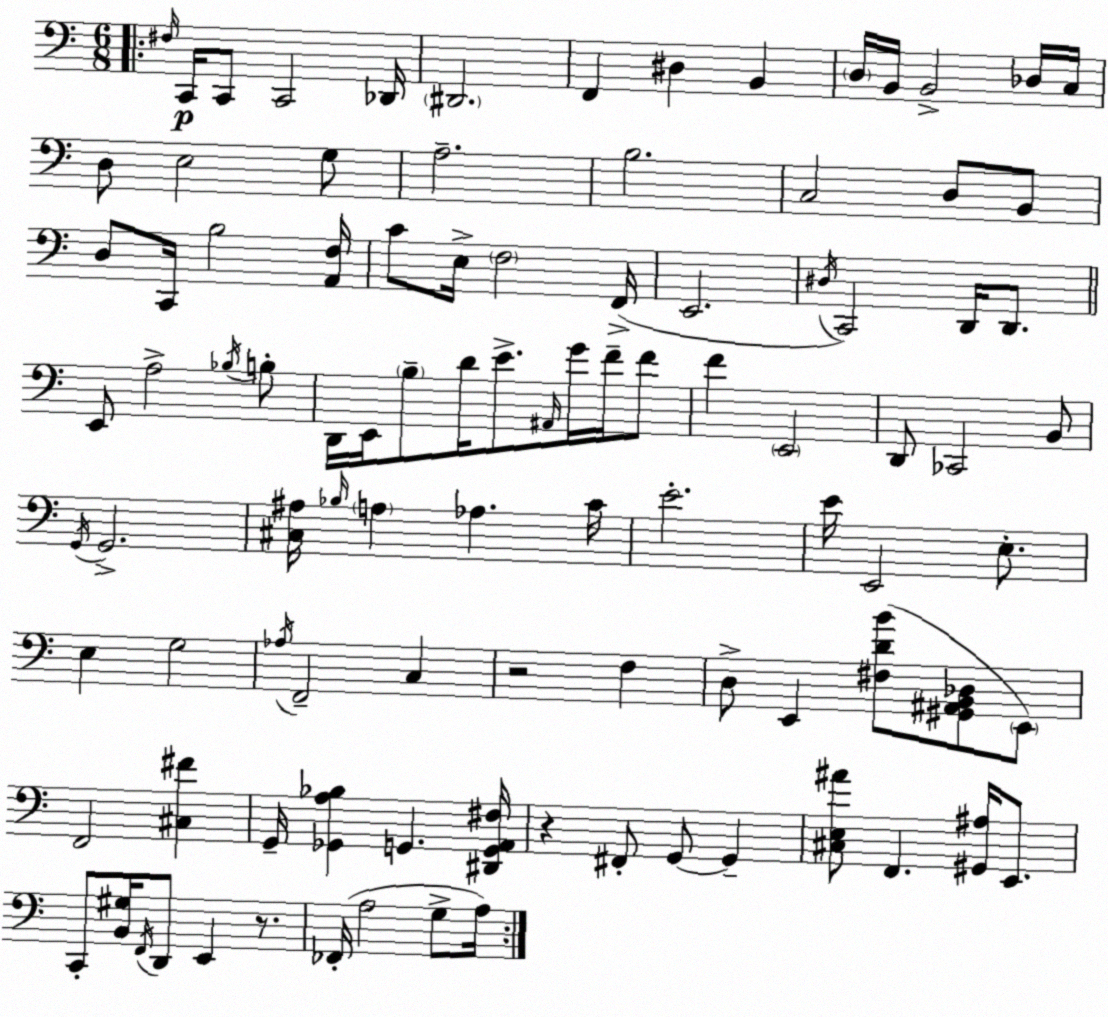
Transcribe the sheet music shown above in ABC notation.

X:1
T:
M:6/8
L:1/8
K:Am clef=bass
|: {^F,/2} !p!C,,/2 C,, C,,4 _D,,/2 | ^D,,6 | F,,2 ^D,2 B,,2 | D,/2 B,,/2 !accent!B,,4 _D,/2 C,/2 |
D, E,4 G, | !tenuto!A,6 | B,6 | C,4 D, B,, |
D, C,,/2 B,4 [A,,F,]/2 | C !accent!E,/2 F,4 (!accent!F,,/2 | E,,6 | {/^D,/2} C,,4) =D,,/2 =D,,3/2 ||
K:C clef=bass
E,, !accent!A,4 {/_B,/2} .=B, | D,,/2 E,,/2 !tenuto!B, D/2 !accent!E3/2 {^A,,/2} G/2 !tenuto!F/2 F | F2 E,,4 | D,, _C,,4 B,, |
{/G,,/2} !accent!G,,6 | [^C,^A,]/2 {_B,/2} =A,2 _A,3 =C/2 | .E6 | E/2 E,,4 .E,3/2 |
E,2 G,4 | {/_A,/2} !tenuto!F,,4 C,2 | z4 F,2 | !accent!D, E,,2 ([^F,DB] [^G,,^A,,B,,_D,] E,,) |
F,,4 [^C,^F]2 | !tenuto!G,,/2 [_G,,A,_B,]2 =G,,3 [^D,,=G,,A,,^F,]/2 | z2 .^F,, G,,- !tenuto!G,,2 | [^C,E,^A] F,,3 [^G,,^A,]/2 E,,3/2 |
.C,, [B,,^G,]/2 {/F,,/2} D,, E,,2 z3/2 | (._F,,/2 A,4 !accent!G, A,/2) :|